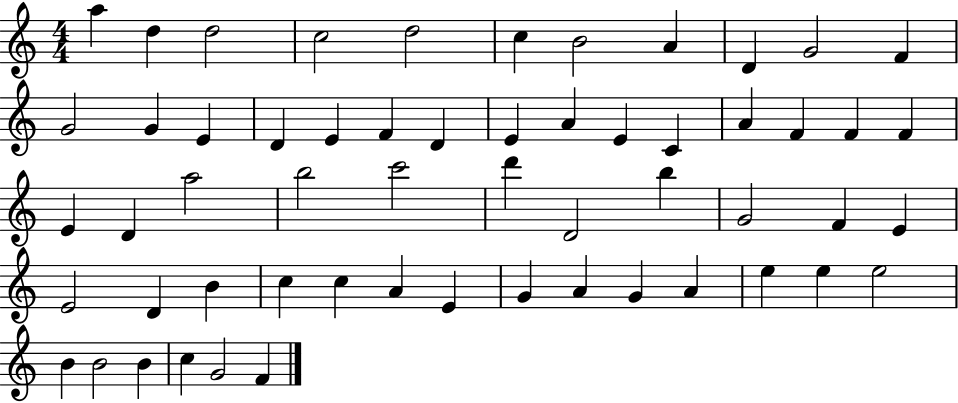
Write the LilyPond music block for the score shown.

{
  \clef treble
  \numericTimeSignature
  \time 4/4
  \key c \major
  a''4 d''4 d''2 | c''2 d''2 | c''4 b'2 a'4 | d'4 g'2 f'4 | \break g'2 g'4 e'4 | d'4 e'4 f'4 d'4 | e'4 a'4 e'4 c'4 | a'4 f'4 f'4 f'4 | \break e'4 d'4 a''2 | b''2 c'''2 | d'''4 d'2 b''4 | g'2 f'4 e'4 | \break e'2 d'4 b'4 | c''4 c''4 a'4 e'4 | g'4 a'4 g'4 a'4 | e''4 e''4 e''2 | \break b'4 b'2 b'4 | c''4 g'2 f'4 | \bar "|."
}